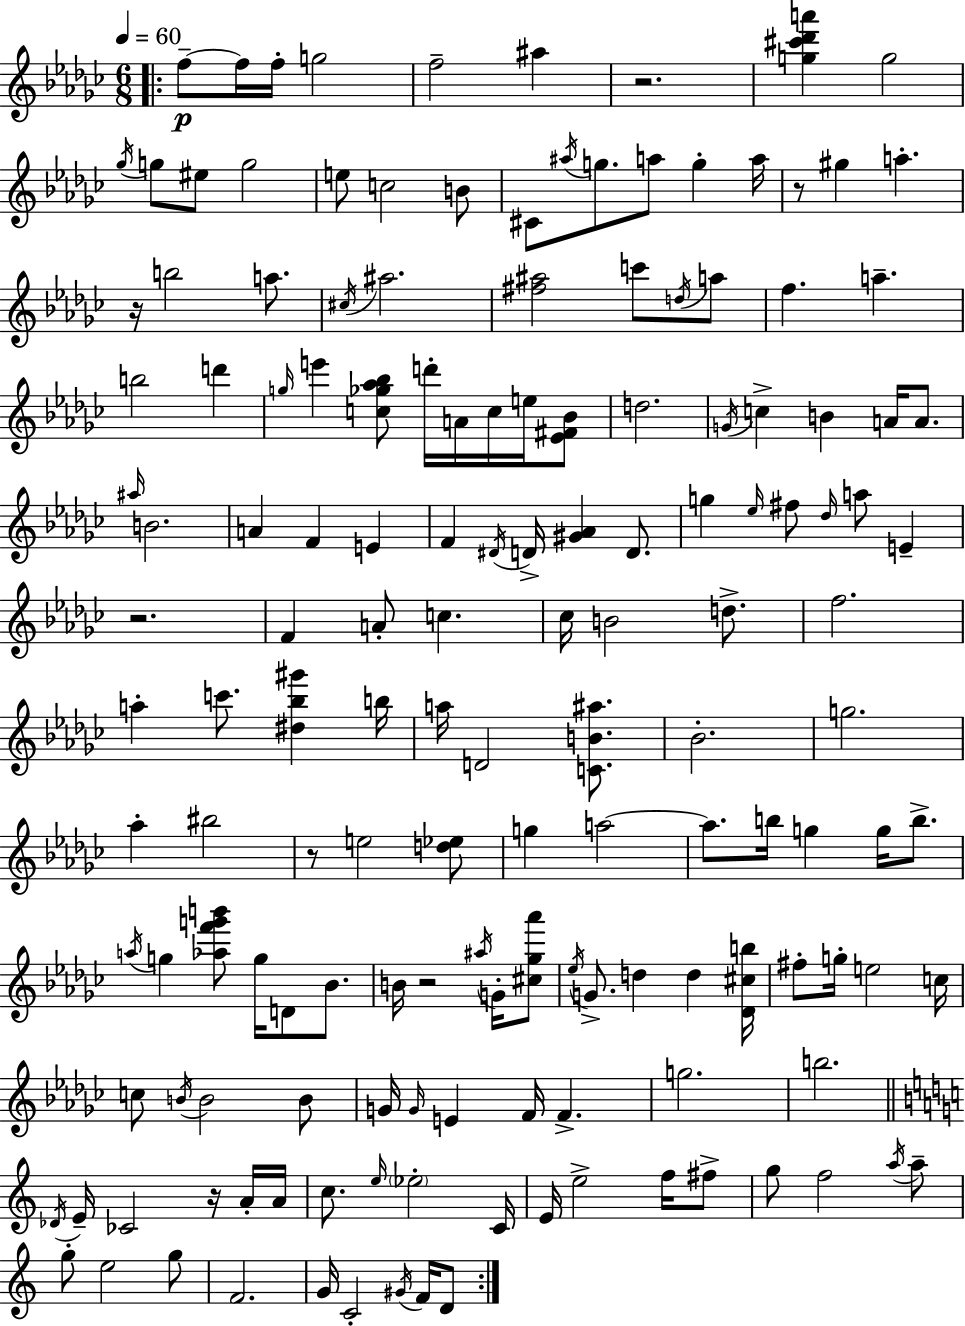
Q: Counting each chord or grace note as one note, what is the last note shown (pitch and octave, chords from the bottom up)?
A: D4